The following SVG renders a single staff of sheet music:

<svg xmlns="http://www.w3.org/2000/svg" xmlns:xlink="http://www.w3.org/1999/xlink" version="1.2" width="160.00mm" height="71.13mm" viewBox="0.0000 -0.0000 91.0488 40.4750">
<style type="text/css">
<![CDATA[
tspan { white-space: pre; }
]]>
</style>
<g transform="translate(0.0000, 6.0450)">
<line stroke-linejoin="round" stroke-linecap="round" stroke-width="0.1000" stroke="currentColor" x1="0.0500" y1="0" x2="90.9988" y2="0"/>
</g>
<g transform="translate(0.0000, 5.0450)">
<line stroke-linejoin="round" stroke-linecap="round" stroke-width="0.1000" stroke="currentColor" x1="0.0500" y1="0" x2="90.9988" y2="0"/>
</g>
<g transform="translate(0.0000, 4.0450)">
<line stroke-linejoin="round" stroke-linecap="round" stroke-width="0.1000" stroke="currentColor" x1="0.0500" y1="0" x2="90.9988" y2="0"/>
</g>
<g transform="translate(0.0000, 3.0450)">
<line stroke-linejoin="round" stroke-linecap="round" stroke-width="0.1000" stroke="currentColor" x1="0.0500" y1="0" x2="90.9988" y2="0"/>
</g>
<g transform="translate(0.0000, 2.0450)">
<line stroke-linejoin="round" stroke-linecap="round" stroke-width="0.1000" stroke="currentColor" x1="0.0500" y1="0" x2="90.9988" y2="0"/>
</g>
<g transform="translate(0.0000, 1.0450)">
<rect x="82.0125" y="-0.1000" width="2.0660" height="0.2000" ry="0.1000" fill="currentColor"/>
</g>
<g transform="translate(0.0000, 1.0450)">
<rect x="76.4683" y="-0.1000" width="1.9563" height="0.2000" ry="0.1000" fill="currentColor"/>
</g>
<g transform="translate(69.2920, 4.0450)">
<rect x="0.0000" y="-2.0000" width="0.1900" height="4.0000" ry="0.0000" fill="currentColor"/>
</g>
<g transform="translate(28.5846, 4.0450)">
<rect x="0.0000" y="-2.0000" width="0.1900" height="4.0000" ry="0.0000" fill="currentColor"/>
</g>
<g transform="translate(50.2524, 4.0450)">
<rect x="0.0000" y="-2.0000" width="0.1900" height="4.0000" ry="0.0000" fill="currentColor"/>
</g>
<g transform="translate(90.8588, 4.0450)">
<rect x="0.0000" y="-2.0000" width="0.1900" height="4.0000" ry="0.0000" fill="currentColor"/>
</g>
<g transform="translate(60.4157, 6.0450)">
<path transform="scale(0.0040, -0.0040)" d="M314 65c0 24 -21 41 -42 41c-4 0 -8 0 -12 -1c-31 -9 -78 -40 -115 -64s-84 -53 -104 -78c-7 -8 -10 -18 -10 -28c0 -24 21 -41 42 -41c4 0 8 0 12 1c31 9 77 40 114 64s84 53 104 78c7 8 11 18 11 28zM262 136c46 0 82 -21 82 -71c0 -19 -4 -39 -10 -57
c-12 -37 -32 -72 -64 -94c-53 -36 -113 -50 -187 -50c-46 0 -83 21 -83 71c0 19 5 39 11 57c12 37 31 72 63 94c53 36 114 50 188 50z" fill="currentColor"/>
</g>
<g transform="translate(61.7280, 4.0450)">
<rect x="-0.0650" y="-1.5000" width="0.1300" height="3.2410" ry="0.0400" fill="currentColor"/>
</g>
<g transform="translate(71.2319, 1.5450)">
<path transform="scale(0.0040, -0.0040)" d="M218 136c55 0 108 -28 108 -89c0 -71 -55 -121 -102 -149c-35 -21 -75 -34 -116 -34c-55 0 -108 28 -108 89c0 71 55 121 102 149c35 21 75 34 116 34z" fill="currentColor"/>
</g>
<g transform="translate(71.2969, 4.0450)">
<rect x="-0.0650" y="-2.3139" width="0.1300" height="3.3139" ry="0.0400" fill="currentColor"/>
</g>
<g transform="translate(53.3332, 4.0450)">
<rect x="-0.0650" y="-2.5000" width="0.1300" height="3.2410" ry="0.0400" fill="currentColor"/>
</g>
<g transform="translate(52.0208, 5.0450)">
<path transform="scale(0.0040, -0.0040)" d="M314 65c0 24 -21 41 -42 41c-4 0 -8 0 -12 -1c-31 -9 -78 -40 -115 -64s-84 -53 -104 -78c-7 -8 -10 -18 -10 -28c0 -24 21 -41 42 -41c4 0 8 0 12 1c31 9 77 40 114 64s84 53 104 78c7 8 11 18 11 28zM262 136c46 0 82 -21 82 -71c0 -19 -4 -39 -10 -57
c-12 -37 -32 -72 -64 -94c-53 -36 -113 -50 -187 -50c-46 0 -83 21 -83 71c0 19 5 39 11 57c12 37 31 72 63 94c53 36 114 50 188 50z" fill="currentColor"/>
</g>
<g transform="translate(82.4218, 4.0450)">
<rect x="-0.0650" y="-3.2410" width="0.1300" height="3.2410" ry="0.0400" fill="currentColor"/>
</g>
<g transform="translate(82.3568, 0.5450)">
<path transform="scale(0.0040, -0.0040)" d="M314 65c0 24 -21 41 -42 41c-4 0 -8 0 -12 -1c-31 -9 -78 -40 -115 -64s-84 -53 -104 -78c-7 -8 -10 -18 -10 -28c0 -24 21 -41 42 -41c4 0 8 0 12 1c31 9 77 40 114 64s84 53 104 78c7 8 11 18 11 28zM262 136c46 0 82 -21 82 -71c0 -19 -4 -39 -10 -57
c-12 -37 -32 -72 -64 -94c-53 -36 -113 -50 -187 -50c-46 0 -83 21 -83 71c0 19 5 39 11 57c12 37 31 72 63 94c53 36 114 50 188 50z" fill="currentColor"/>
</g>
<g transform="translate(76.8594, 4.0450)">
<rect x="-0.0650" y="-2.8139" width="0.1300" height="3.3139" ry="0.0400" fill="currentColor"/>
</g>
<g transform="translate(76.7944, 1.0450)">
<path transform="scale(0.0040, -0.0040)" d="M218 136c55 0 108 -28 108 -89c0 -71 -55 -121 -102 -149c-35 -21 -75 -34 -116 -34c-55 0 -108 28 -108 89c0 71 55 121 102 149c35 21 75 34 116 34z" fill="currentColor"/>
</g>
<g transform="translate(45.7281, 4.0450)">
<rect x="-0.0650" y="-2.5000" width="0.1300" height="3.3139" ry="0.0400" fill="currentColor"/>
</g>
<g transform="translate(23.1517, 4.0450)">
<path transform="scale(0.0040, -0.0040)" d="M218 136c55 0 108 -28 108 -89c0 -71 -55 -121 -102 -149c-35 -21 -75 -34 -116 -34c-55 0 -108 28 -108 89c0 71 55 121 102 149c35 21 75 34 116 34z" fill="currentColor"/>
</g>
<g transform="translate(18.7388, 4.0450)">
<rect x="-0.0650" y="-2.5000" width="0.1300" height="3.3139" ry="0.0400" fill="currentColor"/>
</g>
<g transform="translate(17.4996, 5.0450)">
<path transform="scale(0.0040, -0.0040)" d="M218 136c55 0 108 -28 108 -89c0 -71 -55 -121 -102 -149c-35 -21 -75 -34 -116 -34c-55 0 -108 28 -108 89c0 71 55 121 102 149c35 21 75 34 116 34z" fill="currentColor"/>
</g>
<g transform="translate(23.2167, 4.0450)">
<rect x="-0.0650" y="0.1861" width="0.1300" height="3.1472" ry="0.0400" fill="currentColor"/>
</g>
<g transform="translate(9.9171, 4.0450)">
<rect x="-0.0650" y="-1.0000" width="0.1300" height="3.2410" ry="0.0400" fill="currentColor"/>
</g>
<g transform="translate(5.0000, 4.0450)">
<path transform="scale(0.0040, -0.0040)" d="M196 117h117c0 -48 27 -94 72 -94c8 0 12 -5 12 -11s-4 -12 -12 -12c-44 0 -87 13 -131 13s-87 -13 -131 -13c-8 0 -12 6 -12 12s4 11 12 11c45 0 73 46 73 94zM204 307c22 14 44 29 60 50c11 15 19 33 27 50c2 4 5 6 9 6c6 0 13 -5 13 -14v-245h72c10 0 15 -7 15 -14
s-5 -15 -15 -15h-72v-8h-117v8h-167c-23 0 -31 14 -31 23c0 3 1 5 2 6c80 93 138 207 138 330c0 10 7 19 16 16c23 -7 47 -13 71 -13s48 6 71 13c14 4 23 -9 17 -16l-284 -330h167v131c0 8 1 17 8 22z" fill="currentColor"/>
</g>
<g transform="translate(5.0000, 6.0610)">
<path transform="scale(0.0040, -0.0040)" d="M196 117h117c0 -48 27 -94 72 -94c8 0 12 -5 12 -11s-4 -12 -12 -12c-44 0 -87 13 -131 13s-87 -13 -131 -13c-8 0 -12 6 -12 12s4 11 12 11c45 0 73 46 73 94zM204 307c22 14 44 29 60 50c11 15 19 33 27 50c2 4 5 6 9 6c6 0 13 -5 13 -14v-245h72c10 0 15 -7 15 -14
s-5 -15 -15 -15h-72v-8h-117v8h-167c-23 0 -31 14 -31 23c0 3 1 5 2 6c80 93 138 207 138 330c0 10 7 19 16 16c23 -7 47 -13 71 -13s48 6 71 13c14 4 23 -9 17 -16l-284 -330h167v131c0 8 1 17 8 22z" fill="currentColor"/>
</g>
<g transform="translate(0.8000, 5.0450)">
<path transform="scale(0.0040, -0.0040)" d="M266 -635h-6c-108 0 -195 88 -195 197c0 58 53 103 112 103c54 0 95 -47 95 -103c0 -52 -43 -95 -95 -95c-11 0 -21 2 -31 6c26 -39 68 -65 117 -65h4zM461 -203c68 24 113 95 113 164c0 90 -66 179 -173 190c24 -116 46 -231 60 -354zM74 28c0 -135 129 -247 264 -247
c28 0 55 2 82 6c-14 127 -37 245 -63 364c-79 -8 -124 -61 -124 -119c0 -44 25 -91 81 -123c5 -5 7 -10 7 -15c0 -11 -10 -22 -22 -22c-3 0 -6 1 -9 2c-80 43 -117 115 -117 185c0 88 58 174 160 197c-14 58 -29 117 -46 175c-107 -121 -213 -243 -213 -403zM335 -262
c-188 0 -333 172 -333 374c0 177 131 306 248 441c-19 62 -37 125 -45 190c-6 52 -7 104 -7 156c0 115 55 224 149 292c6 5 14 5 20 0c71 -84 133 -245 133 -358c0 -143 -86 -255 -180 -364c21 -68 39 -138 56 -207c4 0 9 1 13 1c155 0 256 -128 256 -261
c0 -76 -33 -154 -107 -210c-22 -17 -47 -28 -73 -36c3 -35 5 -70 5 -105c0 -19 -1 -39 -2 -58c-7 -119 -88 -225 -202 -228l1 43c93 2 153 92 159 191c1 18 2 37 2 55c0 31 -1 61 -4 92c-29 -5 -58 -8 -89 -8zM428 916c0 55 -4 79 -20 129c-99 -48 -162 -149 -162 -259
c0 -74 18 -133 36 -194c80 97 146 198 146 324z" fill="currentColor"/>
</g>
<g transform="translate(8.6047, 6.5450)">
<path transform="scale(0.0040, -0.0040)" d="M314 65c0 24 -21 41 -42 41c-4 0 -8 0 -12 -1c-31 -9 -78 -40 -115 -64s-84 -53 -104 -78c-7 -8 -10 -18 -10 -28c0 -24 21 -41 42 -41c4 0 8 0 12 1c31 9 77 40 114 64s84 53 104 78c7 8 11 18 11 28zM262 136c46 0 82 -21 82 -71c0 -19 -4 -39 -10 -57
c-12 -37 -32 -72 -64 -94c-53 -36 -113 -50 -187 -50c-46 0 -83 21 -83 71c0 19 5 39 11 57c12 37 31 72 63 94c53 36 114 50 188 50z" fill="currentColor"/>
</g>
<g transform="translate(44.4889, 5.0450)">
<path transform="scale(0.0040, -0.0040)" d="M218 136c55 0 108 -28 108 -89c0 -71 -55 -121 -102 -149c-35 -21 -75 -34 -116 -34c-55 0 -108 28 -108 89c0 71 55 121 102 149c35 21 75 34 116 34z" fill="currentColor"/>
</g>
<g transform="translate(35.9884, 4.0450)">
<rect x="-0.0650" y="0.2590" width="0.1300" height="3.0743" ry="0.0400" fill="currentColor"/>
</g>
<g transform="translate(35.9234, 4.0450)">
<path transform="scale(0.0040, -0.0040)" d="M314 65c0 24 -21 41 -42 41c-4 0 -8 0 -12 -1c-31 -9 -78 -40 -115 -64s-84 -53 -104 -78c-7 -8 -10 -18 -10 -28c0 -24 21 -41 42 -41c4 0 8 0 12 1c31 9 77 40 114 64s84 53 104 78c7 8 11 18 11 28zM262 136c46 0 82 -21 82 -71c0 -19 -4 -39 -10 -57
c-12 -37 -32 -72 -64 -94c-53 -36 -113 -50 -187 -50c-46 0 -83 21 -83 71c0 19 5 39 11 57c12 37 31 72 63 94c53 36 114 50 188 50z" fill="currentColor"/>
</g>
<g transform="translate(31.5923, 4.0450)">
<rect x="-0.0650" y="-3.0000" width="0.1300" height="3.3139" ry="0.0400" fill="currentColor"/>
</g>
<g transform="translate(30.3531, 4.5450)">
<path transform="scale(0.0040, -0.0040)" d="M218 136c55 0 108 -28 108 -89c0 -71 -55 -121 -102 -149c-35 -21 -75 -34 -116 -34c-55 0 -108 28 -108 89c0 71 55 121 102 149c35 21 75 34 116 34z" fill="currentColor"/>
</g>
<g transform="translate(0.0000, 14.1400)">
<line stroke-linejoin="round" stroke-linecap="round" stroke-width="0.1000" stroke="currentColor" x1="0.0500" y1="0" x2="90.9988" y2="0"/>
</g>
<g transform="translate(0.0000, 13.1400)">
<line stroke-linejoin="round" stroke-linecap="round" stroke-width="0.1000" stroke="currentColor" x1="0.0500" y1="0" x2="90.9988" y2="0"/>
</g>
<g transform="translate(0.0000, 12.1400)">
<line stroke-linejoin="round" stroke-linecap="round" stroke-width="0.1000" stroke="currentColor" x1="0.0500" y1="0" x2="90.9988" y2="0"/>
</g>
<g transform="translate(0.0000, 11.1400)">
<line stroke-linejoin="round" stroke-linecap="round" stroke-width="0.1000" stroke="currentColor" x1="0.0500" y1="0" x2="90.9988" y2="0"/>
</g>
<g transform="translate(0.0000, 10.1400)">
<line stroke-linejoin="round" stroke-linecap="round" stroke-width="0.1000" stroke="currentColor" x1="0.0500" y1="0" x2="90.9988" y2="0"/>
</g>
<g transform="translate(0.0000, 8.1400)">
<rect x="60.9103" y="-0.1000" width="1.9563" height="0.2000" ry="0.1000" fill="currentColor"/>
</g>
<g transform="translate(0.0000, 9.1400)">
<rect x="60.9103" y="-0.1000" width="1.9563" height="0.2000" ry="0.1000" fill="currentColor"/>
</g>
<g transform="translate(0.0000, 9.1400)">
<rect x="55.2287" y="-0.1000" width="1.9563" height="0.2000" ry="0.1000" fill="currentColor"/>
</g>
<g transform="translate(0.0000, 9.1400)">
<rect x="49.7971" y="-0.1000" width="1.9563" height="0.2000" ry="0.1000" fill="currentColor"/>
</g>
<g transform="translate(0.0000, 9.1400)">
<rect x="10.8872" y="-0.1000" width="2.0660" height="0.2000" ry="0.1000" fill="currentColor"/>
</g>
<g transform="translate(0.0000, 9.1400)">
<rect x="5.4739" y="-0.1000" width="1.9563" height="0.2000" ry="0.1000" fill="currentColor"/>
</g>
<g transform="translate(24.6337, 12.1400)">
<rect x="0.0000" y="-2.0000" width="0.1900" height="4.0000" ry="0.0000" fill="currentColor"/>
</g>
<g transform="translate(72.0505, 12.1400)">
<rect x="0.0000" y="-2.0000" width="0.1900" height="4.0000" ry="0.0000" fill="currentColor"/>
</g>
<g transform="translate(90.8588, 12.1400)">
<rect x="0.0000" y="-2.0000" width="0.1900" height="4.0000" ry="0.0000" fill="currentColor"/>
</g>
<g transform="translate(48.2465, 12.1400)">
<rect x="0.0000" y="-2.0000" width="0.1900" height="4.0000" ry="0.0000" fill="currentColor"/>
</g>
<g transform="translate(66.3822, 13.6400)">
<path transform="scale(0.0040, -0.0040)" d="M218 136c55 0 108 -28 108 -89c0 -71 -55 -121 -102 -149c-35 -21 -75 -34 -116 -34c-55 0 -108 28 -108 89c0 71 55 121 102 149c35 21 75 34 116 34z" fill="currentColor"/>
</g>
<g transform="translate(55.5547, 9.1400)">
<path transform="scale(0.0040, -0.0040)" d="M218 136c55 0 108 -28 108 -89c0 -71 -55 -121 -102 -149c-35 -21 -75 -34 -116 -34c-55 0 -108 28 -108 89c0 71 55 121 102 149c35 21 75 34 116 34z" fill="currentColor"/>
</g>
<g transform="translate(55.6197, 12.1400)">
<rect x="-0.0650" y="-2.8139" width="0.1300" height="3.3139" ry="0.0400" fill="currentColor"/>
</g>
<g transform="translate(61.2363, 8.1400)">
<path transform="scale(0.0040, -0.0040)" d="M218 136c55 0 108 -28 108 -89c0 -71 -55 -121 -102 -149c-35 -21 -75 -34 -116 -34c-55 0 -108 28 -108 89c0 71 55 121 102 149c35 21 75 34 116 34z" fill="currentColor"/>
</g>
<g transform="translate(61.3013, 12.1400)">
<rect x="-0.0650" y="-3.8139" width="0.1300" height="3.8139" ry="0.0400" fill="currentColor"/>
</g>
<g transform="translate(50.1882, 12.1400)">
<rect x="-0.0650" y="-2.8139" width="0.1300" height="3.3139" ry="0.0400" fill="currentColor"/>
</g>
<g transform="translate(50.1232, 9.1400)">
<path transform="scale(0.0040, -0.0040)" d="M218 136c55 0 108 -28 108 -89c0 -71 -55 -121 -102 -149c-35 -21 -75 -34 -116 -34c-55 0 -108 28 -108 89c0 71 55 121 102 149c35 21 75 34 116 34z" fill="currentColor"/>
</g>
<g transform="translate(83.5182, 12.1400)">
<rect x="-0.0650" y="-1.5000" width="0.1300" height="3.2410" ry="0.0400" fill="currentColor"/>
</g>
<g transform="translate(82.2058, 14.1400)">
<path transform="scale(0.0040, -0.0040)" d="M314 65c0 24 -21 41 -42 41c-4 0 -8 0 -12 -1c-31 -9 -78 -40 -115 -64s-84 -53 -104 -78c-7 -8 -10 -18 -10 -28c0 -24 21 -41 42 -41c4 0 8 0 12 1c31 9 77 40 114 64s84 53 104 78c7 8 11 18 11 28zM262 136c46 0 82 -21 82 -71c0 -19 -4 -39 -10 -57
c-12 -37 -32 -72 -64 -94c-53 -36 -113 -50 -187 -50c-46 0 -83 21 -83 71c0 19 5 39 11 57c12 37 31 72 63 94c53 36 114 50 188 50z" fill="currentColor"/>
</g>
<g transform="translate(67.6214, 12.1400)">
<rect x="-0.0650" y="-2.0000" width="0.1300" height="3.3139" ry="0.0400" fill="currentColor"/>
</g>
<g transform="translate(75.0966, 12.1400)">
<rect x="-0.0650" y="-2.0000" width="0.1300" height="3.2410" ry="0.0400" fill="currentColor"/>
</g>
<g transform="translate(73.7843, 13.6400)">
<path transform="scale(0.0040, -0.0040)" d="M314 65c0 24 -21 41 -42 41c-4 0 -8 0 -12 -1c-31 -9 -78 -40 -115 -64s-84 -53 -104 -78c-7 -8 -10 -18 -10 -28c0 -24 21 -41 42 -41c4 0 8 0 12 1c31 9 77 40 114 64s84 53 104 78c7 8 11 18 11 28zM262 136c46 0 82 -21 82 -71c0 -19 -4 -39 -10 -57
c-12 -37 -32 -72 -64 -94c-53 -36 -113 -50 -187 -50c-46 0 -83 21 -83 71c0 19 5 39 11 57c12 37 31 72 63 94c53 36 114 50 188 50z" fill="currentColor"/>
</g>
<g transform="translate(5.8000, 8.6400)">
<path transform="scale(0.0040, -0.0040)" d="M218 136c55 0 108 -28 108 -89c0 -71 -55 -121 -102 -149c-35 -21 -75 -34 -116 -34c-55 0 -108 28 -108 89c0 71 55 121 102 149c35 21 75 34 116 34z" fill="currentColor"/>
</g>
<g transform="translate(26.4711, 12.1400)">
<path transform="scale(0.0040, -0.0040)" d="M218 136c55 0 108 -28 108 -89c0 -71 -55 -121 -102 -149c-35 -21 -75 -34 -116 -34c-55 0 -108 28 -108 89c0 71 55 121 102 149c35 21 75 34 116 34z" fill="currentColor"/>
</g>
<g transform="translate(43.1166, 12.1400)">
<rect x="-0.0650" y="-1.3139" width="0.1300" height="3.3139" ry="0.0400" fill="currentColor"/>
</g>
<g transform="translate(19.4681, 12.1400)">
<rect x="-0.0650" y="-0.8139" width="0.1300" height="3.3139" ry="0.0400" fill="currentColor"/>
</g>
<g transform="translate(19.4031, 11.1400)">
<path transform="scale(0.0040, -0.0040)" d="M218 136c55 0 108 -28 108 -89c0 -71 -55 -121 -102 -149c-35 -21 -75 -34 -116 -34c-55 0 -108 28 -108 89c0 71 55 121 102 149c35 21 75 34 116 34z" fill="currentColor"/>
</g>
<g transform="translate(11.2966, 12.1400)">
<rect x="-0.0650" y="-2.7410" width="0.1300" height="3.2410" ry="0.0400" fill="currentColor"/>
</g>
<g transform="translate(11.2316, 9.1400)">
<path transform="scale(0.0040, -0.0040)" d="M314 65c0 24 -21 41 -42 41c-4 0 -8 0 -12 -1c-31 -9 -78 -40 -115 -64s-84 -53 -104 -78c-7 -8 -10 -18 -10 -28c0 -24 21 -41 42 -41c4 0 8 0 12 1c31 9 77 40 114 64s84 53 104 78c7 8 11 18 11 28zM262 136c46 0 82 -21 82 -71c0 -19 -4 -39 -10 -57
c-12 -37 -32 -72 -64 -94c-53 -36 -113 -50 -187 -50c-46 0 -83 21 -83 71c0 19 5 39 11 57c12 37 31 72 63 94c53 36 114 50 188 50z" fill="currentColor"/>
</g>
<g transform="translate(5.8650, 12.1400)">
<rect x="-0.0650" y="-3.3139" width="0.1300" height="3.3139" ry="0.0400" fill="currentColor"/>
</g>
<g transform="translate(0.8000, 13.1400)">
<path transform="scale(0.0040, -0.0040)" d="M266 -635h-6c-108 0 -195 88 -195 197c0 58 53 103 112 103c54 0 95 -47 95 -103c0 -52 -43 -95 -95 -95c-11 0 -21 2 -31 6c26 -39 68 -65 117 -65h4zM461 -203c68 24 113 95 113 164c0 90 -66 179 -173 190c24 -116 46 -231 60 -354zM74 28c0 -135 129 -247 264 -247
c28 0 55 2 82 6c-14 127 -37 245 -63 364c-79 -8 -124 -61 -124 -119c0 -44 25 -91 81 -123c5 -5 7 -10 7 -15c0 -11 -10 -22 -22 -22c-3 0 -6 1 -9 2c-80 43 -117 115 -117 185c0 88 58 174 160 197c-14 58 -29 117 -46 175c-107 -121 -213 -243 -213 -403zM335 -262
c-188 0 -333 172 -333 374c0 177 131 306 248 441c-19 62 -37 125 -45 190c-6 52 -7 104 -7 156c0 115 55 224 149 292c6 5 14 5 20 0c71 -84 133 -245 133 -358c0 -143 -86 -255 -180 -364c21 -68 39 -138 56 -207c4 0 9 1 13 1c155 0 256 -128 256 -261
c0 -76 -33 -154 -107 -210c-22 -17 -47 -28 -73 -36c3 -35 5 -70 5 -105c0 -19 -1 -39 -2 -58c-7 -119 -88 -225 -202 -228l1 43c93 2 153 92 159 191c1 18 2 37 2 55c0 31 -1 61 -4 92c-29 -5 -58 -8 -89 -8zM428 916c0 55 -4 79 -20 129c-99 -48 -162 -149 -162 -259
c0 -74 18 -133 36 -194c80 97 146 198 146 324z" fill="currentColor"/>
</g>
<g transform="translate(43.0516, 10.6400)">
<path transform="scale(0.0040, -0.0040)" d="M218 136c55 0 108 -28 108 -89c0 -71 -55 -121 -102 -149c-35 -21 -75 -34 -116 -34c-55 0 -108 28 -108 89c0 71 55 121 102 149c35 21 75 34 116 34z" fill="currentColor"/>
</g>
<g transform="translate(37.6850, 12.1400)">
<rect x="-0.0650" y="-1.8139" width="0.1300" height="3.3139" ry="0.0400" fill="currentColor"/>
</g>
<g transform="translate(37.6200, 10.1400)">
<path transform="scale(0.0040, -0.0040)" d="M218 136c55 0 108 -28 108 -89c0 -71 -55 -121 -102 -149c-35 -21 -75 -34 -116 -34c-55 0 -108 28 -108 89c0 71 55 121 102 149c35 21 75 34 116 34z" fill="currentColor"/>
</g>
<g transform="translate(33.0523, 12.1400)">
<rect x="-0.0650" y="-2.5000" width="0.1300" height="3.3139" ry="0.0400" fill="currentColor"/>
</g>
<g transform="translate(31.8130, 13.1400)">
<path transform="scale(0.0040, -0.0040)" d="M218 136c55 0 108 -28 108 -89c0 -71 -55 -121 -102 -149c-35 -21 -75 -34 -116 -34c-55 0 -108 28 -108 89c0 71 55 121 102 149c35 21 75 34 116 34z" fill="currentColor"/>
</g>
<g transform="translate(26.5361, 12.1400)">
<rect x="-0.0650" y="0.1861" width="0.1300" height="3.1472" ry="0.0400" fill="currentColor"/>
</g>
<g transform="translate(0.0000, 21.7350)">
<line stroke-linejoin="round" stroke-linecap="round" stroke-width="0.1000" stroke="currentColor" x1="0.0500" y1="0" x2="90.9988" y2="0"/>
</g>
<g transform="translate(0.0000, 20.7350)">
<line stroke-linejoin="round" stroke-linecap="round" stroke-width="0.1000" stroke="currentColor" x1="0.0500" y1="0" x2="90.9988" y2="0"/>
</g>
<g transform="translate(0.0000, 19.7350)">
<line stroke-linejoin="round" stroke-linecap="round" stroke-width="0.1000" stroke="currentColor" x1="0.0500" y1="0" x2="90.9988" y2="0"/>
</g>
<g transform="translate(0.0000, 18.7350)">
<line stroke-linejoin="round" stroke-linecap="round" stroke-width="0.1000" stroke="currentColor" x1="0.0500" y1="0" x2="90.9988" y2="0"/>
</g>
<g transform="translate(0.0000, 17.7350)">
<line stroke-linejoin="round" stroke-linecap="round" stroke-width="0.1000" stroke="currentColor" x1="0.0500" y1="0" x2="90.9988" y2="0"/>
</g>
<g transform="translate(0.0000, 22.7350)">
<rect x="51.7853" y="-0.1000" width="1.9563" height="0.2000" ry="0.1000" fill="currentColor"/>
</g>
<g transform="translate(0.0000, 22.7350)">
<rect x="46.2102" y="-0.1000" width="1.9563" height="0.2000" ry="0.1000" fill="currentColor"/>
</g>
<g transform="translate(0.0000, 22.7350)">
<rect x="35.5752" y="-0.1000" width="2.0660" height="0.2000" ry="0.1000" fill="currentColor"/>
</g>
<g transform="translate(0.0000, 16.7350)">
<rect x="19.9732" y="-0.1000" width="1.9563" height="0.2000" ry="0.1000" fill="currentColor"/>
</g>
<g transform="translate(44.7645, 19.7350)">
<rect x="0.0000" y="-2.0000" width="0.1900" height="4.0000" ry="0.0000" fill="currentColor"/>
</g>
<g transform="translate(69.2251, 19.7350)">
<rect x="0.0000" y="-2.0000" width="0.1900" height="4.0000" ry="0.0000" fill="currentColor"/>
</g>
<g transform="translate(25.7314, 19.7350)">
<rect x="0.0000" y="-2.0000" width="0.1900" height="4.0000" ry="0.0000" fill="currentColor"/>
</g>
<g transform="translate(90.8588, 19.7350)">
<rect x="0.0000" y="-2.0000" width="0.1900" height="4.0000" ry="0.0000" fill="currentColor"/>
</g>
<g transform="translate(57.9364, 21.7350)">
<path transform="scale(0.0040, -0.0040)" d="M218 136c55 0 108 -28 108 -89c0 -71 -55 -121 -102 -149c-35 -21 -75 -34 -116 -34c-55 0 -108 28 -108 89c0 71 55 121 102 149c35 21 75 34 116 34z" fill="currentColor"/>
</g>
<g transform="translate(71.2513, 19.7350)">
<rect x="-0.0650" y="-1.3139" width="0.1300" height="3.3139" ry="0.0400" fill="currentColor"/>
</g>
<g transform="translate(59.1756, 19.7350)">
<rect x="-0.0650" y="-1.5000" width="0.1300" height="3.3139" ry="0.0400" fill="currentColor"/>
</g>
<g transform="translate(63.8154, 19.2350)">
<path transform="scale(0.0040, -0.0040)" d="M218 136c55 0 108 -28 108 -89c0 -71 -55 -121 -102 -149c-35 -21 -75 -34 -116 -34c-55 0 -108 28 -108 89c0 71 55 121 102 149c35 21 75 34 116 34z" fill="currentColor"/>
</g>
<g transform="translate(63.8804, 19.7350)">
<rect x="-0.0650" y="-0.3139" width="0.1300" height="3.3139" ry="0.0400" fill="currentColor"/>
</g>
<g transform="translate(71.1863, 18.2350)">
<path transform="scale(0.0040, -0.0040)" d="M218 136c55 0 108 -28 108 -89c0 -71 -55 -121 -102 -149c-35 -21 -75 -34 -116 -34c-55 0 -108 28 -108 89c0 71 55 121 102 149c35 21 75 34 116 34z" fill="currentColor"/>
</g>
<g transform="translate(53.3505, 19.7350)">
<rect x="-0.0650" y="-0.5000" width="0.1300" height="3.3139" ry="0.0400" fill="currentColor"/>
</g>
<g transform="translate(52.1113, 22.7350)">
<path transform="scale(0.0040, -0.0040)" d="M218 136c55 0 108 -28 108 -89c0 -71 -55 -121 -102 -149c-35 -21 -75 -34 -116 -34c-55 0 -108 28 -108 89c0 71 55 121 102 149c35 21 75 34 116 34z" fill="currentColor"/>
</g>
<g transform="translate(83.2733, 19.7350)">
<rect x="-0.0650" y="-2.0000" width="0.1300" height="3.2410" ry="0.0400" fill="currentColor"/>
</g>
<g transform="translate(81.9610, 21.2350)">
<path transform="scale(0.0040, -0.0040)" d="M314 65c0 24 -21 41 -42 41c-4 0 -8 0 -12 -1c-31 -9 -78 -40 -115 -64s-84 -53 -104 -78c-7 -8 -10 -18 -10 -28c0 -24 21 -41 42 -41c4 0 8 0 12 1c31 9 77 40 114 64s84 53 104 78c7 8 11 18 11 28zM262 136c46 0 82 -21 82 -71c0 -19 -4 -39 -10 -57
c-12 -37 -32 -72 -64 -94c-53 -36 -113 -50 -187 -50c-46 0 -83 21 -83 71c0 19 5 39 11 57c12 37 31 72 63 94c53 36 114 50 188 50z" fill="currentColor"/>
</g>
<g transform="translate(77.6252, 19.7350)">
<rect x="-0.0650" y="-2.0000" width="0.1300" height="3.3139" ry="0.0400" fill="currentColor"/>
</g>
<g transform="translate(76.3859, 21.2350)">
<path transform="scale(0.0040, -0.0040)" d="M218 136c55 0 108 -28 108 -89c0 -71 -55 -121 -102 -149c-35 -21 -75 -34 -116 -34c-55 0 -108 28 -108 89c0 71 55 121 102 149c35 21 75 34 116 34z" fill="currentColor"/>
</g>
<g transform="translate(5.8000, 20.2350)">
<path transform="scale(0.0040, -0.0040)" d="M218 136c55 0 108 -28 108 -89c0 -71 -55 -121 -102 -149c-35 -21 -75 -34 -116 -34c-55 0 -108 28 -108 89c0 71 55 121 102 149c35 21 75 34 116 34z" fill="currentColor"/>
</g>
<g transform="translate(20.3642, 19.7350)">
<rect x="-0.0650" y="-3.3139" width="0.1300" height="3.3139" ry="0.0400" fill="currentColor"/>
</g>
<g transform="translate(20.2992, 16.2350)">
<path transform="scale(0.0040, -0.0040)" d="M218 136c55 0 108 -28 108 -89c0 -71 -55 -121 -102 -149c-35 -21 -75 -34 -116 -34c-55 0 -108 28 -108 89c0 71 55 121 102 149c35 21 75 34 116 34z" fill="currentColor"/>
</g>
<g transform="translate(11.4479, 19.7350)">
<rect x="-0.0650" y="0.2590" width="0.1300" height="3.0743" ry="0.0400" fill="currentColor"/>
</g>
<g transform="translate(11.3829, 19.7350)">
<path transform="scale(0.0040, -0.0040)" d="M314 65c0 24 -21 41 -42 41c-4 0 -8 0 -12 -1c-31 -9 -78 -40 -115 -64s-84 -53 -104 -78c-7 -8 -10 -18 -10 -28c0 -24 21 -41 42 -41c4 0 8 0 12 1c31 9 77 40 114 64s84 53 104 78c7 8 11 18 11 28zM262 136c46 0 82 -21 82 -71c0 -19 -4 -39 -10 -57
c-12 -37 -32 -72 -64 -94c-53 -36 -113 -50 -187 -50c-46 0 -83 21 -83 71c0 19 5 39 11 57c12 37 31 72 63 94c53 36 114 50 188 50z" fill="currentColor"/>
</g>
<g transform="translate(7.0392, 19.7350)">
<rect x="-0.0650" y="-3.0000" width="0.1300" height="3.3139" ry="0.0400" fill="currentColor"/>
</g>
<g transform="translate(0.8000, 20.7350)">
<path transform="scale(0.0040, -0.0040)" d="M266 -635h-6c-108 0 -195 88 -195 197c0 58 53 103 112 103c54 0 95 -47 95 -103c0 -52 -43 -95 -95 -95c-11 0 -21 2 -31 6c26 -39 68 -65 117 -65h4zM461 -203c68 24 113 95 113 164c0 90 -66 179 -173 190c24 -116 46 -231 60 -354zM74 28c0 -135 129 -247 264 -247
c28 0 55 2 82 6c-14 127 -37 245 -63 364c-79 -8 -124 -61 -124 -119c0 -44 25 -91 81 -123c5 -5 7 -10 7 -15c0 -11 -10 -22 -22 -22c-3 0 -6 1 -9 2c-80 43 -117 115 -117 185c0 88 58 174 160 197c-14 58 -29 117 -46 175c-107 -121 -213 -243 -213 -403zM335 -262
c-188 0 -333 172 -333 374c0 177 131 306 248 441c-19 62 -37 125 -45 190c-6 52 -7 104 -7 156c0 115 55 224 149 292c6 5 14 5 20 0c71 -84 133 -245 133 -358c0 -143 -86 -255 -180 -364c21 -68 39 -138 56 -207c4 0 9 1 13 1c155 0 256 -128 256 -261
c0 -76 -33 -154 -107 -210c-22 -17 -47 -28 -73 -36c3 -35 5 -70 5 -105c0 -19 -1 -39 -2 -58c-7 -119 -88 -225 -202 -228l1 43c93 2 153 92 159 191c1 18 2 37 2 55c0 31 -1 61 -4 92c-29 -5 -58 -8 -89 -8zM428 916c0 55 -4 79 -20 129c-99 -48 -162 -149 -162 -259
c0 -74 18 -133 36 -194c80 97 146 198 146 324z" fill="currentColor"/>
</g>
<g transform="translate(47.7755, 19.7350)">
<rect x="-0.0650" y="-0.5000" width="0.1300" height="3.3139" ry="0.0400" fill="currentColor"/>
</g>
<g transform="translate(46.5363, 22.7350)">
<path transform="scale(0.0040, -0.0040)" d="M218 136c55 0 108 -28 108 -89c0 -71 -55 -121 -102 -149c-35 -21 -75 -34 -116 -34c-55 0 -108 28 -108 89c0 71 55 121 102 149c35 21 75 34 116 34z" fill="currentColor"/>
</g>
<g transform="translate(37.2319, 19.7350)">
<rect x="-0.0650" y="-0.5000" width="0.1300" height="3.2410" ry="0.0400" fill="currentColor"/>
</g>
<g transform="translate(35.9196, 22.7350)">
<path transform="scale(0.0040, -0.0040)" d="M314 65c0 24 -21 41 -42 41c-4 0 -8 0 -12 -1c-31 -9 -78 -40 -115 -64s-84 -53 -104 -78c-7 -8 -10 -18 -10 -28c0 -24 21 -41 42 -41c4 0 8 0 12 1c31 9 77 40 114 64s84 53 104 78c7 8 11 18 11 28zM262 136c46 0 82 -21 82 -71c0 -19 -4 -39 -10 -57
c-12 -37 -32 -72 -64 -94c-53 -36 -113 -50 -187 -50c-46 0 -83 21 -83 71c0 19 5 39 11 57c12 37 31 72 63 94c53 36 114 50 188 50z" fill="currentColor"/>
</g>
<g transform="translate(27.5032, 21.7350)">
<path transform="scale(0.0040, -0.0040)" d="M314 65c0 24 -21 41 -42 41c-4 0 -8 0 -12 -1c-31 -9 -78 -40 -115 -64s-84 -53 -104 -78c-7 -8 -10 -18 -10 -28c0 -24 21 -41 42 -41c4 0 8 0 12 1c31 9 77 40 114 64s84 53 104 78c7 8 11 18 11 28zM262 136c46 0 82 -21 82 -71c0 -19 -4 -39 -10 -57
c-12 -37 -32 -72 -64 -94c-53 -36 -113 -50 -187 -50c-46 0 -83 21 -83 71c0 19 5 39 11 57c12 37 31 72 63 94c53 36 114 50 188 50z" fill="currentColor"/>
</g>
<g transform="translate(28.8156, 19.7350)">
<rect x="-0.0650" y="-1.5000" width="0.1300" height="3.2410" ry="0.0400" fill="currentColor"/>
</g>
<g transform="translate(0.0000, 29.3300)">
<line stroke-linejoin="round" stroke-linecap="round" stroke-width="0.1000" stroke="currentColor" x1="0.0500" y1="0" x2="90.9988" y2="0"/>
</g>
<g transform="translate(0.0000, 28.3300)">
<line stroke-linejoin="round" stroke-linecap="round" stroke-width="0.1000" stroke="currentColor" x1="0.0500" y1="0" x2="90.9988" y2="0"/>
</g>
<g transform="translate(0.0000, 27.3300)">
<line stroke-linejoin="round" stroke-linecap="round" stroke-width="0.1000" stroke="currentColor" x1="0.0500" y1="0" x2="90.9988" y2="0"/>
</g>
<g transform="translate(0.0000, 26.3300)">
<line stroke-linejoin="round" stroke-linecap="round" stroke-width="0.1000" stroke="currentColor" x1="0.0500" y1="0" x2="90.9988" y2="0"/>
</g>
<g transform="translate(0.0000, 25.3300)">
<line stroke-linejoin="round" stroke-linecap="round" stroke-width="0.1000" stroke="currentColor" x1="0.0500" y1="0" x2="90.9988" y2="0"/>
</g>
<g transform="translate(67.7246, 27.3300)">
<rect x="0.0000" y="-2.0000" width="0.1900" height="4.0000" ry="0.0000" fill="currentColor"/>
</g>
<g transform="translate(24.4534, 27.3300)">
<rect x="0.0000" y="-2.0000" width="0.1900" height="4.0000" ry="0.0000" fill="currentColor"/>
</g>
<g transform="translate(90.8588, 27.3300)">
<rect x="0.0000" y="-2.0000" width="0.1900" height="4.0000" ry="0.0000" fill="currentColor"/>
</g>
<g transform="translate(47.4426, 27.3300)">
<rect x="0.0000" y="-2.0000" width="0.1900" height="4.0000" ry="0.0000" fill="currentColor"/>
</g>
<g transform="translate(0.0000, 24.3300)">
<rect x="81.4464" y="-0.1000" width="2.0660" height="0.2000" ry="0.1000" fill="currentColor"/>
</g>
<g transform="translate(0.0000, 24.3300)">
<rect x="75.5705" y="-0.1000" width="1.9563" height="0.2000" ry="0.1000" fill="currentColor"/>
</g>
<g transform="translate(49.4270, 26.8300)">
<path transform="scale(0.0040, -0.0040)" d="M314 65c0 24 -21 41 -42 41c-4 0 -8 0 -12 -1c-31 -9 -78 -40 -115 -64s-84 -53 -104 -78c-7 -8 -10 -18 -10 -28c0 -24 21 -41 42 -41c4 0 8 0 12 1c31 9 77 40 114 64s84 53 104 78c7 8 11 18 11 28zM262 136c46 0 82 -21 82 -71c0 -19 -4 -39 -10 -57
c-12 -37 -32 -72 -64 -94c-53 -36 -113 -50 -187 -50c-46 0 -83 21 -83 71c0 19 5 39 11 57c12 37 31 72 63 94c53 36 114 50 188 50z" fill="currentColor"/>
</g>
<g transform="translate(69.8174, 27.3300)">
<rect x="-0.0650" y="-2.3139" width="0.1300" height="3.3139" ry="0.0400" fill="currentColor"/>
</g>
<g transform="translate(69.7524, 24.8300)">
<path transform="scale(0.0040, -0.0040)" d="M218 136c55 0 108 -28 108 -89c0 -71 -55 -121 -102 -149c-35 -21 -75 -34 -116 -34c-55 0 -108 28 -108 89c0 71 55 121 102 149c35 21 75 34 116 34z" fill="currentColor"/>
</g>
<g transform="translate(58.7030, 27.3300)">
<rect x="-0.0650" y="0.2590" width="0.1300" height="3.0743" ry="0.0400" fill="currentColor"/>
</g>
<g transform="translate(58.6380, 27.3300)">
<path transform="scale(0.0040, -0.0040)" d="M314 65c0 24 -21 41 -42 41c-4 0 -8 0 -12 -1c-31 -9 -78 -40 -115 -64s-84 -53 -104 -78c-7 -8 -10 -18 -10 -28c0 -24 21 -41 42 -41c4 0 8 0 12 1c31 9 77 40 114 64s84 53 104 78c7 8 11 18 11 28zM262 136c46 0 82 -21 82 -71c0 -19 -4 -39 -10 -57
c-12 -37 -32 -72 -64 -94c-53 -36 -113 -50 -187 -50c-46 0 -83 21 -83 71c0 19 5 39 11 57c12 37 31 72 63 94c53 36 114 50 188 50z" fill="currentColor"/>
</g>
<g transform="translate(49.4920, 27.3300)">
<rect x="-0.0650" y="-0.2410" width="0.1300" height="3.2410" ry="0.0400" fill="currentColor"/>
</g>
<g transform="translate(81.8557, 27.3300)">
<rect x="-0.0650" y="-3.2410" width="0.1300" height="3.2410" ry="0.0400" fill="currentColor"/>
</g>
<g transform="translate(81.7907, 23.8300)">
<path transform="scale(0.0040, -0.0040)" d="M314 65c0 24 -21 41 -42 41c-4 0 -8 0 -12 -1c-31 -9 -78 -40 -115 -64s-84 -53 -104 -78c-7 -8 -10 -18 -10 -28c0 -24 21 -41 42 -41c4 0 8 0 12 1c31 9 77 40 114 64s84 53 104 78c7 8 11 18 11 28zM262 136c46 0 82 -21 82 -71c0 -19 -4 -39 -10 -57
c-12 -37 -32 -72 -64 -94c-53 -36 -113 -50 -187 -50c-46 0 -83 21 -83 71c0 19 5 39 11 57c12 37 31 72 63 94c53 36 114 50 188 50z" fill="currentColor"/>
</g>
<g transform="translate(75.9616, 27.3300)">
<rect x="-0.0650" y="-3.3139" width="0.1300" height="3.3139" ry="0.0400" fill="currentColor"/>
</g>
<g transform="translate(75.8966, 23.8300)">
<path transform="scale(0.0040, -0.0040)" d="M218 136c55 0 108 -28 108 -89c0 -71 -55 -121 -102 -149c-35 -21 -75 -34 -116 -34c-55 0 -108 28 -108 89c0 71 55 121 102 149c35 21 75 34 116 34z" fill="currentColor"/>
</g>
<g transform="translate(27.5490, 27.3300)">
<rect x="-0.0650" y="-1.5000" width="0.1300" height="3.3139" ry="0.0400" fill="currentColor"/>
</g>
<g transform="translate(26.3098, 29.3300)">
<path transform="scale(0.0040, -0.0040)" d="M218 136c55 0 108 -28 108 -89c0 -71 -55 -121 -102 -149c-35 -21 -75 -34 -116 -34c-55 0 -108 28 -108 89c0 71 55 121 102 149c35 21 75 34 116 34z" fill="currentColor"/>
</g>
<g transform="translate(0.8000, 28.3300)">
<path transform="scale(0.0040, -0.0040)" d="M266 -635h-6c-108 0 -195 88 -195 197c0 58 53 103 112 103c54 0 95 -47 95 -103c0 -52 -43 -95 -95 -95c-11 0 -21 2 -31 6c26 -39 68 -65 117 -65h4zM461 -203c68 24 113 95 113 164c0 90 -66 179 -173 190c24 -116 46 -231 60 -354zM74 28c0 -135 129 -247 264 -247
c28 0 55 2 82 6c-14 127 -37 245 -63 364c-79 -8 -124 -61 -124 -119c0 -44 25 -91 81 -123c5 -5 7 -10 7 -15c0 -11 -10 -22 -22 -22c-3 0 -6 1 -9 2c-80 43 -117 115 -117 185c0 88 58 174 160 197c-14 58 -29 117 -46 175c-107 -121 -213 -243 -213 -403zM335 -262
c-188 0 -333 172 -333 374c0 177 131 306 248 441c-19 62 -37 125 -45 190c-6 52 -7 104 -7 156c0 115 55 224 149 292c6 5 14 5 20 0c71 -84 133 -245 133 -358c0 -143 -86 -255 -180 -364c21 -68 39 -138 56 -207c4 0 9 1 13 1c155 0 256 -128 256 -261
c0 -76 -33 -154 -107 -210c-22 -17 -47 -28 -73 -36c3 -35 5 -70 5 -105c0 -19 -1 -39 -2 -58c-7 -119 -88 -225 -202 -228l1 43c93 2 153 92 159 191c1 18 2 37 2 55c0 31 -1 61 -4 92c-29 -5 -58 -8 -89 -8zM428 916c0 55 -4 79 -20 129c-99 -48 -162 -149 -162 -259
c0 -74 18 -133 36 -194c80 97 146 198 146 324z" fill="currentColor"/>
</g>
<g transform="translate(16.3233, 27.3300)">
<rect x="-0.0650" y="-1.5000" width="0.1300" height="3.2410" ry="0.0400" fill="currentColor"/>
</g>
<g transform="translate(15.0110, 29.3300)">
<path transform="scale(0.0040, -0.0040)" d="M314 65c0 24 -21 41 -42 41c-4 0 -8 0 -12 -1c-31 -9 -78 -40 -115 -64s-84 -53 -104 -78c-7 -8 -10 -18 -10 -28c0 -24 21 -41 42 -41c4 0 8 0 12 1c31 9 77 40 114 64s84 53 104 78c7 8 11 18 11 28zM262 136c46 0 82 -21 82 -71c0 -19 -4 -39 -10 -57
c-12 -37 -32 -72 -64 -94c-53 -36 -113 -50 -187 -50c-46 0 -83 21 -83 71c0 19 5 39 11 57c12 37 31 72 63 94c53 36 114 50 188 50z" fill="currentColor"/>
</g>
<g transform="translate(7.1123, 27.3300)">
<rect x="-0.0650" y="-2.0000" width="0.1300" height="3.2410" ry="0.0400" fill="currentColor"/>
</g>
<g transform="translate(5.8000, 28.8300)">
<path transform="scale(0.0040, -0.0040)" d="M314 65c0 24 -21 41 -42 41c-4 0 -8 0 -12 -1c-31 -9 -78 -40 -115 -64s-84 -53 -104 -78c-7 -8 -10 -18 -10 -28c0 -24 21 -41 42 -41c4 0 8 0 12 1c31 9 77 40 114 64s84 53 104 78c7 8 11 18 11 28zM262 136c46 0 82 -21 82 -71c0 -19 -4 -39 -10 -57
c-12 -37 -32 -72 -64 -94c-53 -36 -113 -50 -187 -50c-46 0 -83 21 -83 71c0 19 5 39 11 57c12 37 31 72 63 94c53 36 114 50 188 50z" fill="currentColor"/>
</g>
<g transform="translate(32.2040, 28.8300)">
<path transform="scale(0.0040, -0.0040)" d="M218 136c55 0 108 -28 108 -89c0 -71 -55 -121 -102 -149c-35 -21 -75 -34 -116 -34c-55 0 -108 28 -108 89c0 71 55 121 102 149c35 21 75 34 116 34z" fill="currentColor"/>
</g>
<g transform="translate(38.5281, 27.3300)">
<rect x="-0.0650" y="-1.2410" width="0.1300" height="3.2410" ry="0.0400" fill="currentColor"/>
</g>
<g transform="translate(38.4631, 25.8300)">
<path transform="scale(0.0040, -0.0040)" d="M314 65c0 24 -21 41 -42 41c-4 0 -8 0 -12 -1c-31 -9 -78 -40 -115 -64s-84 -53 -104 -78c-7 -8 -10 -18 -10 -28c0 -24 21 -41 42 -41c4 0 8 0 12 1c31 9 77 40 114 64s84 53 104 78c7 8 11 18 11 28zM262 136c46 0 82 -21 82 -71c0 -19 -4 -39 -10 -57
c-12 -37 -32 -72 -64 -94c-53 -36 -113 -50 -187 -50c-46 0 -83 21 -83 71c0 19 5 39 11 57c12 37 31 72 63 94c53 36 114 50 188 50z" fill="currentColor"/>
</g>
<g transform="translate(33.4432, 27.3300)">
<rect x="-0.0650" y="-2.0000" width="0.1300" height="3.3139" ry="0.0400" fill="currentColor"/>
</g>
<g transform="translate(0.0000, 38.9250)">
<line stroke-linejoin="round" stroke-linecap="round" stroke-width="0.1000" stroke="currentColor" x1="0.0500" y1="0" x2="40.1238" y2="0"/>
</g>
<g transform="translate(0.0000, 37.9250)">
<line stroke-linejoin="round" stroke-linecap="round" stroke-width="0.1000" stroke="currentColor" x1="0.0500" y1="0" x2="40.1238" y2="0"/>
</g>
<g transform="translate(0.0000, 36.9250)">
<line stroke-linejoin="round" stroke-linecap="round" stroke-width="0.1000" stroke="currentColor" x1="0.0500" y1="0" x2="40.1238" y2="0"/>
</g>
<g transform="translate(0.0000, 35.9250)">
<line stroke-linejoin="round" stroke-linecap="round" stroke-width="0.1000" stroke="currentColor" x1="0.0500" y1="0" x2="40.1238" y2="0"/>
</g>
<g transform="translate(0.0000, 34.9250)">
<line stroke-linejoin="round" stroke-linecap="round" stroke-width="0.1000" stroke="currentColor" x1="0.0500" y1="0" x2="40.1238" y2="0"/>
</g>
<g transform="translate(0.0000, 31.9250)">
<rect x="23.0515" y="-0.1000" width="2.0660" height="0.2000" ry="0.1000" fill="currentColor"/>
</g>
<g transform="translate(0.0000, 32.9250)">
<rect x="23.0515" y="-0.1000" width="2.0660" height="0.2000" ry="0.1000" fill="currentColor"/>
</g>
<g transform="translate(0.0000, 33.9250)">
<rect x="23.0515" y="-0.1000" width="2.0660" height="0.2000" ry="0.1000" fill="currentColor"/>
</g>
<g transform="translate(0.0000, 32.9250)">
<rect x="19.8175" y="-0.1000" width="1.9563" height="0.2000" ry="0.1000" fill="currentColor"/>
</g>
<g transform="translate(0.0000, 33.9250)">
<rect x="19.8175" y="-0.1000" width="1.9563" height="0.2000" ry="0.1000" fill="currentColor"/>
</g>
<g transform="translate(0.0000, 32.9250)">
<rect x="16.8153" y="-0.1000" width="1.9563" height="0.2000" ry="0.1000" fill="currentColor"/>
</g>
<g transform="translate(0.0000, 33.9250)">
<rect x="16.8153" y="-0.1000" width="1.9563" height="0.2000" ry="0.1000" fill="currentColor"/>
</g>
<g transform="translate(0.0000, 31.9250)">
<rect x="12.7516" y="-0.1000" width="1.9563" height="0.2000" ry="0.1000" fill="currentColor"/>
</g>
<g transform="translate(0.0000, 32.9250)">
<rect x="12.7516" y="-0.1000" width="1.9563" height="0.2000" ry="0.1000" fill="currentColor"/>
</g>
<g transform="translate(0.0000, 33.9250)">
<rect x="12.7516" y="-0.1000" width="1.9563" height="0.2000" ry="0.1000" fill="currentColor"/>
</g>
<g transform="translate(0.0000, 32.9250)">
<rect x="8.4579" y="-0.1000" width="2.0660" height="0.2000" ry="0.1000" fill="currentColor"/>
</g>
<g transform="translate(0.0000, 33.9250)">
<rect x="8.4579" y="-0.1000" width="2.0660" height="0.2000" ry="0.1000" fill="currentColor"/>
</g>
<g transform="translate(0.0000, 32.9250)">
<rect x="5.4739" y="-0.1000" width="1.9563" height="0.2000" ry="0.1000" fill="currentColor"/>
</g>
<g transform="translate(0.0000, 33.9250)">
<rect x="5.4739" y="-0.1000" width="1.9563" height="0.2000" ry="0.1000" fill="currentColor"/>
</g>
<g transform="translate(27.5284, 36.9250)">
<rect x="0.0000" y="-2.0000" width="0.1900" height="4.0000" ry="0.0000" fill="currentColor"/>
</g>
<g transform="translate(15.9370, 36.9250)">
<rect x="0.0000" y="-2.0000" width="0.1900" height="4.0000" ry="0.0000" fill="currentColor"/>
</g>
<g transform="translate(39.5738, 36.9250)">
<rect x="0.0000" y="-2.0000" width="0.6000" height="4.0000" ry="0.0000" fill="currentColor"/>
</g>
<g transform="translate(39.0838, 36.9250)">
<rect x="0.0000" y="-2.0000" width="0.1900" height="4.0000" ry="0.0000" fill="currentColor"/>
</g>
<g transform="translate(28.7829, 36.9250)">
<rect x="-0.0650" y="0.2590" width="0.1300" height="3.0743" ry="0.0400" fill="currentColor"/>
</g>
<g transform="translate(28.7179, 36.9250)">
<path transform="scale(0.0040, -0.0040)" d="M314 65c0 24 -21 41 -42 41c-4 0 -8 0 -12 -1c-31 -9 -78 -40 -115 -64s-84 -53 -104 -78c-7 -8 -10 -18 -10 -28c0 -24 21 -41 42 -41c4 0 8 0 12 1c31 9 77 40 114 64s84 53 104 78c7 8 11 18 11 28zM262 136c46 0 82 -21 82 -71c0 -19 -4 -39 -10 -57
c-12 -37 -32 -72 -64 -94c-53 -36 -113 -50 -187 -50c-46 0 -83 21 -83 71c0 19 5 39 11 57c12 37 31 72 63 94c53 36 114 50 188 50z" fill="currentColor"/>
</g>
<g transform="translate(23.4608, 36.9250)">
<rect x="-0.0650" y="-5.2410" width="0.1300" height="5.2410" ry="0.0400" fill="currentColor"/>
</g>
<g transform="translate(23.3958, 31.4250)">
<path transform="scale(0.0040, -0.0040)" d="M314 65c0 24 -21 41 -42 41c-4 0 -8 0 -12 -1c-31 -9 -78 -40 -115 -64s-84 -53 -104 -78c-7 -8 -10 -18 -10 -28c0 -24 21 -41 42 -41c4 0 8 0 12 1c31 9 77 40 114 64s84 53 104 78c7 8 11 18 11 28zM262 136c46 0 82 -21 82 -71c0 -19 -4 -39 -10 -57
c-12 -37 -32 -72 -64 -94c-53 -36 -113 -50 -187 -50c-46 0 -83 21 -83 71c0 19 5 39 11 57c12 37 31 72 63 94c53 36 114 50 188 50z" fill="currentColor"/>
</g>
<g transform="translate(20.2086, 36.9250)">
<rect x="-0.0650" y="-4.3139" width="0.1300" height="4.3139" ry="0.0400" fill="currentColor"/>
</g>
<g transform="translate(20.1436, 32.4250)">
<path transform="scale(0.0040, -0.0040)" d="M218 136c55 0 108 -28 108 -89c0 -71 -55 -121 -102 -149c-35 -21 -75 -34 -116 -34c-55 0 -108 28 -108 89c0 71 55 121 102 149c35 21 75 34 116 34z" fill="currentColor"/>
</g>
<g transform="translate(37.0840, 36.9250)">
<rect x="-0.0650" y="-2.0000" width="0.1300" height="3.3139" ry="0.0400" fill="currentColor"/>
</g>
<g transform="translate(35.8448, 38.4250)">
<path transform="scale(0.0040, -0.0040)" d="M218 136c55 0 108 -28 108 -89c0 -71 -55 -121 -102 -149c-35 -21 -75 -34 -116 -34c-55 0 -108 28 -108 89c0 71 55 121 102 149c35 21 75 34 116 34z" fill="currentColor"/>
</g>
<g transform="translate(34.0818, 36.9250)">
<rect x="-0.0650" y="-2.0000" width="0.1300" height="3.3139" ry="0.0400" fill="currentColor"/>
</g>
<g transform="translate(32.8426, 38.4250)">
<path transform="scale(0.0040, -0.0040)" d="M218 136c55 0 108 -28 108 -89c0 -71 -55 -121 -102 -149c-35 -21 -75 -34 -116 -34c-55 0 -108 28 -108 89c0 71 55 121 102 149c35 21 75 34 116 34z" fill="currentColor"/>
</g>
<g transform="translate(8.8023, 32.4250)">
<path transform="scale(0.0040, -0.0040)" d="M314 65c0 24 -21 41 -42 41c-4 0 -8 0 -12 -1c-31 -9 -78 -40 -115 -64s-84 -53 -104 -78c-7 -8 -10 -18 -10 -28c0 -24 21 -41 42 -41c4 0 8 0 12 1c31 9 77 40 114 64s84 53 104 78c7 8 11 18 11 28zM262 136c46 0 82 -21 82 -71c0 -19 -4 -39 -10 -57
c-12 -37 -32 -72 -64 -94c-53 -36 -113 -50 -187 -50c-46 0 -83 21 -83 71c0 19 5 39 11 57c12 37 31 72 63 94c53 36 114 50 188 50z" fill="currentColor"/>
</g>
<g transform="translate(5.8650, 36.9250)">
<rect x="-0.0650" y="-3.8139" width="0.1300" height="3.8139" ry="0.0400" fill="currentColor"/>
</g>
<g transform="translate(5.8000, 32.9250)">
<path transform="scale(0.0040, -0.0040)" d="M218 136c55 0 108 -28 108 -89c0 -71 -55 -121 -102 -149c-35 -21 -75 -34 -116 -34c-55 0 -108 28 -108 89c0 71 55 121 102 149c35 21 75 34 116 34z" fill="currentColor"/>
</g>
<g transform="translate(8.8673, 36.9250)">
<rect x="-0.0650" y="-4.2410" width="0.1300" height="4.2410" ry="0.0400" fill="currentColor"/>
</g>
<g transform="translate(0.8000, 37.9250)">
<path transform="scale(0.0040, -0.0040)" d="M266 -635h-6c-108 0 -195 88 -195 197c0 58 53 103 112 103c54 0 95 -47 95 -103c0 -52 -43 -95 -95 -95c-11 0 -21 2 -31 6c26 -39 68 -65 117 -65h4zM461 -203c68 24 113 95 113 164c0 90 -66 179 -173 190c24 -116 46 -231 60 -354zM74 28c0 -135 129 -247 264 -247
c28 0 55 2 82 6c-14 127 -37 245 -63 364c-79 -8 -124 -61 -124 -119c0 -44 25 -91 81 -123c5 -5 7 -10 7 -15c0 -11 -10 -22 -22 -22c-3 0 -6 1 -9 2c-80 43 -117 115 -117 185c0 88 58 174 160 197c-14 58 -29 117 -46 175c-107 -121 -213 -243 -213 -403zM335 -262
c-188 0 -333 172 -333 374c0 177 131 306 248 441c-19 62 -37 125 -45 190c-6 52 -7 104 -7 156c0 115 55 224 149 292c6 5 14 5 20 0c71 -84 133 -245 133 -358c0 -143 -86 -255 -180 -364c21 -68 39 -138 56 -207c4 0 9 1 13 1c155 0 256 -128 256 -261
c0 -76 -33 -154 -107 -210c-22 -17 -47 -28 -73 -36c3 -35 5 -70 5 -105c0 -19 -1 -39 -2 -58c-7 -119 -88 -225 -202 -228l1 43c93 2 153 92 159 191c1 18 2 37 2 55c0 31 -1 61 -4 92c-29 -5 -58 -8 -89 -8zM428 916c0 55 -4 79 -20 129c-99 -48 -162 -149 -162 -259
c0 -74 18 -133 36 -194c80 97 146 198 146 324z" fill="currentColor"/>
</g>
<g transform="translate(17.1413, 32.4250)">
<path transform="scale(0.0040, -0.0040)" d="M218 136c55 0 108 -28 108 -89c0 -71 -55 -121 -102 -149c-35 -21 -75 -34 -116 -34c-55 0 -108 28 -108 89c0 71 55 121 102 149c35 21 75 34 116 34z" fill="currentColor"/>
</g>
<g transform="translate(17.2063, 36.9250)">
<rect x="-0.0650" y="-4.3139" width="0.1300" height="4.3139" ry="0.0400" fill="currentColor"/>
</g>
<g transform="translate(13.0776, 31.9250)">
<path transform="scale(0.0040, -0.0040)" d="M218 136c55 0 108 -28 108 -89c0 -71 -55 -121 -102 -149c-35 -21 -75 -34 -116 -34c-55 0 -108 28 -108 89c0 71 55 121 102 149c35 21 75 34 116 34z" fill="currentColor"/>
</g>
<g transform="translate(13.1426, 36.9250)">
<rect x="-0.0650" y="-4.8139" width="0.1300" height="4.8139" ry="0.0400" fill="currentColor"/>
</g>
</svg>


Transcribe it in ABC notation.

X:1
T:
M:4/4
L:1/8
K:C
D4 G2 B2 | A2 B4 G2 | G4 E4 | g2 a2 b4 |
b2 a4 d2 | B2 G2 f2 e2 | a2 a2 c'2 F2 | F4 E4 |
A2 B4 b2 | E4 C4 | C2 C2 E2 c2 | e2 F2 F4 |
F4 E4 | E2 F2 e4 | c4 B4 | g2 b2 b4 |
c'2 d'4 e'2 | d'2 d'2 f'4 | B4 F2 F2 |]